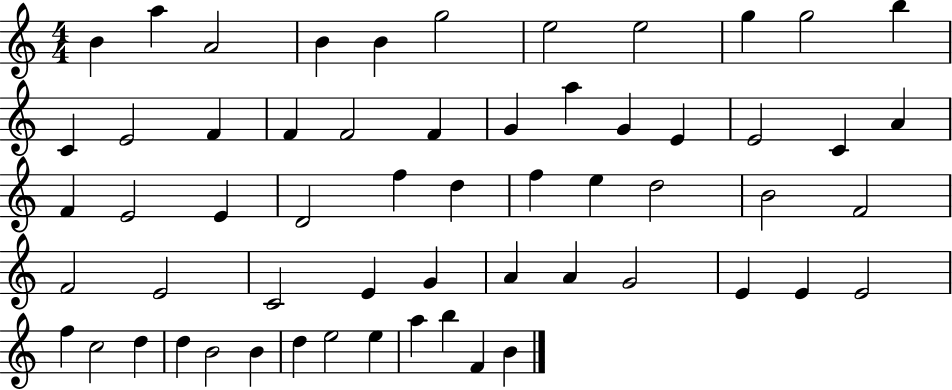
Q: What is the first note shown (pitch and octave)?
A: B4